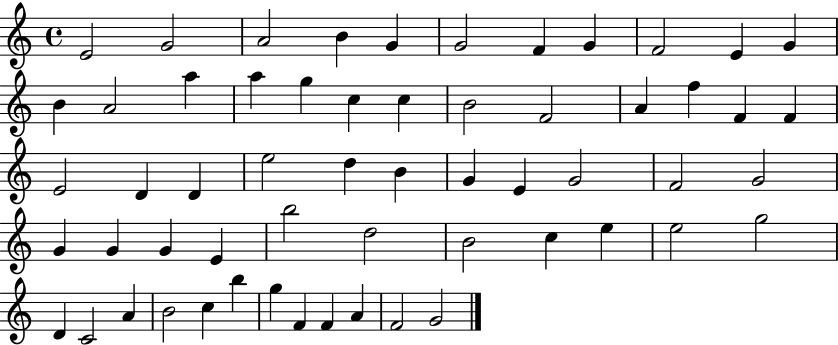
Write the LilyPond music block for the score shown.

{
  \clef treble
  \time 4/4
  \defaultTimeSignature
  \key c \major
  e'2 g'2 | a'2 b'4 g'4 | g'2 f'4 g'4 | f'2 e'4 g'4 | \break b'4 a'2 a''4 | a''4 g''4 c''4 c''4 | b'2 f'2 | a'4 f''4 f'4 f'4 | \break e'2 d'4 d'4 | e''2 d''4 b'4 | g'4 e'4 g'2 | f'2 g'2 | \break g'4 g'4 g'4 e'4 | b''2 d''2 | b'2 c''4 e''4 | e''2 g''2 | \break d'4 c'2 a'4 | b'2 c''4 b''4 | g''4 f'4 f'4 a'4 | f'2 g'2 | \break \bar "|."
}